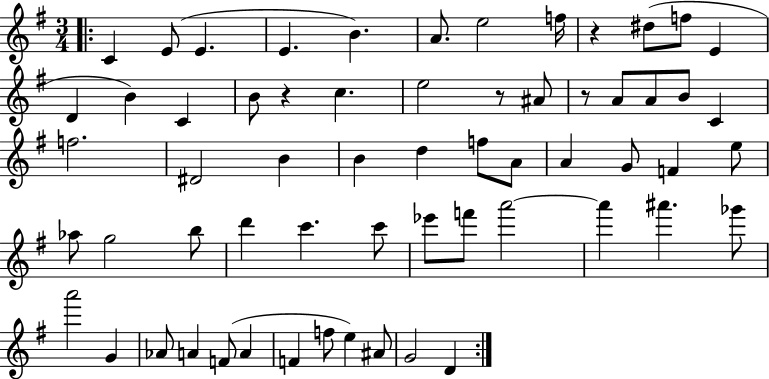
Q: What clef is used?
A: treble